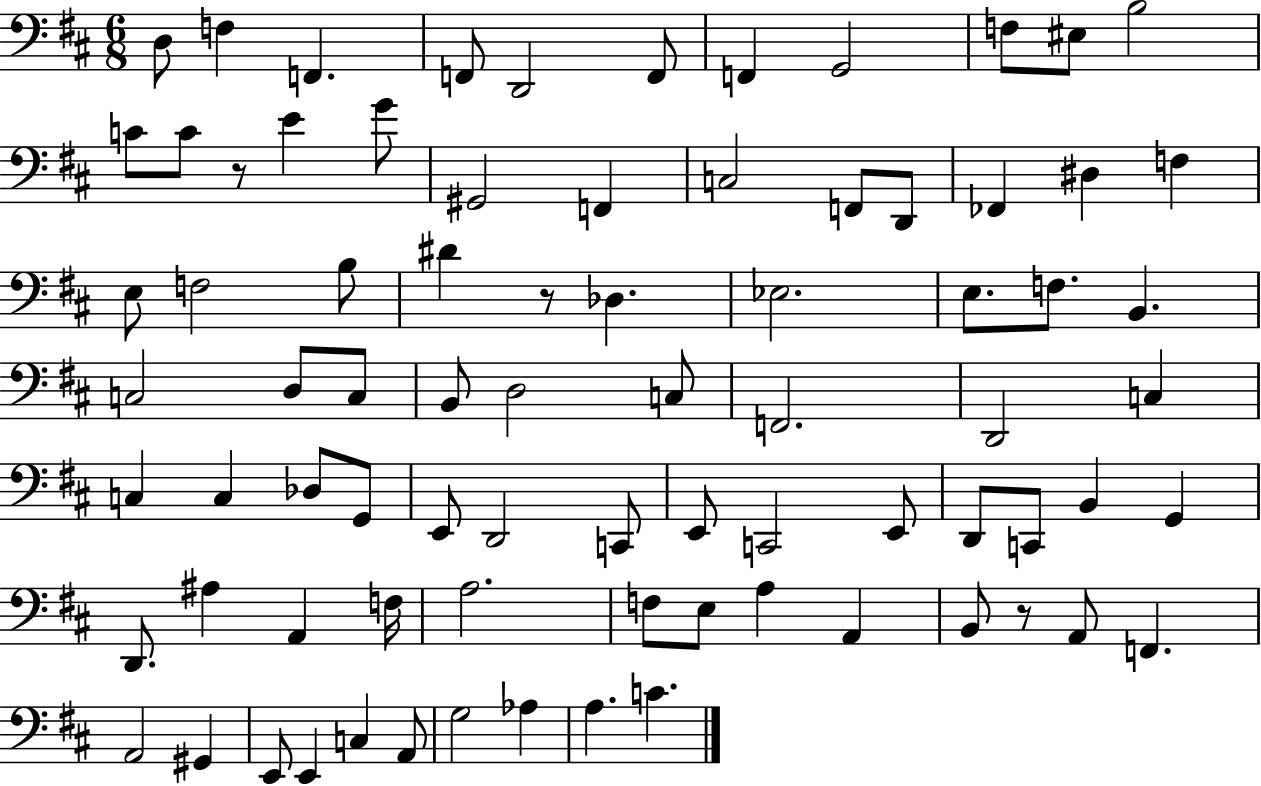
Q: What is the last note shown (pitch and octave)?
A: C4